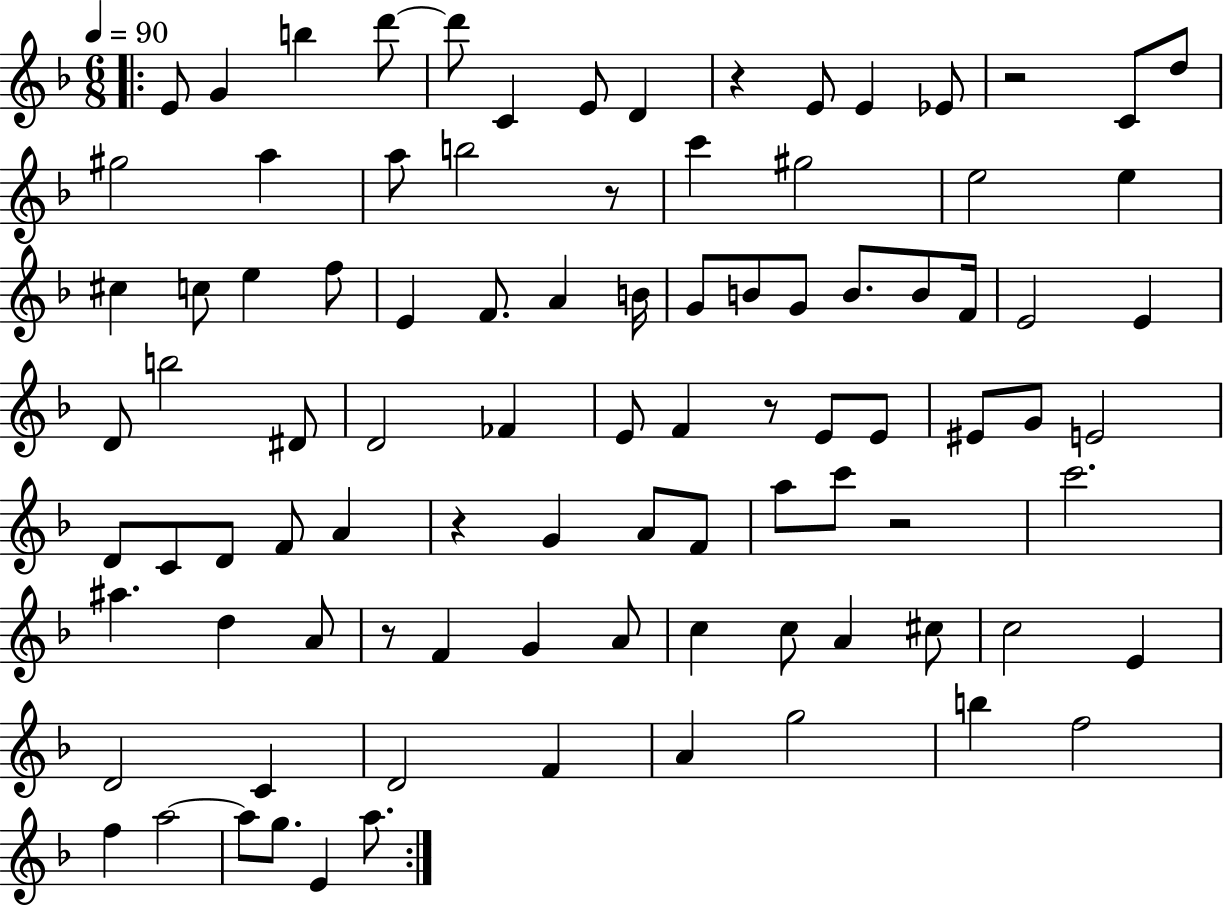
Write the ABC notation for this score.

X:1
T:
M:6/8
L:1/8
Q:1/4=90
K:F
|: E G2 =b2 d'- | d' C2 E D2 | z2 E E2 _E | z4 C d |
^g4 a2 | a =b4 z | c'2 ^g4 | e4 e2 |
^c2 =c e2 f | E2 F3/2 A2 =B/2 | G =B G =B3/2 =B F/2 | E4 E2 |
D =b4 ^D | D4 _F2 | E F2 z E E | ^E G =E4 |
D C D F A2 | z2 G2 A F | a c' z4 | c'6 |
^a3 d2 =A | z F2 G2 A | c2 c A2 ^c | c4 E2 |
D4 C2 | D4 F2 | A2 g4 | =b2 f4 |
f2 a4- | a g3/2 E2 a3/2 :|